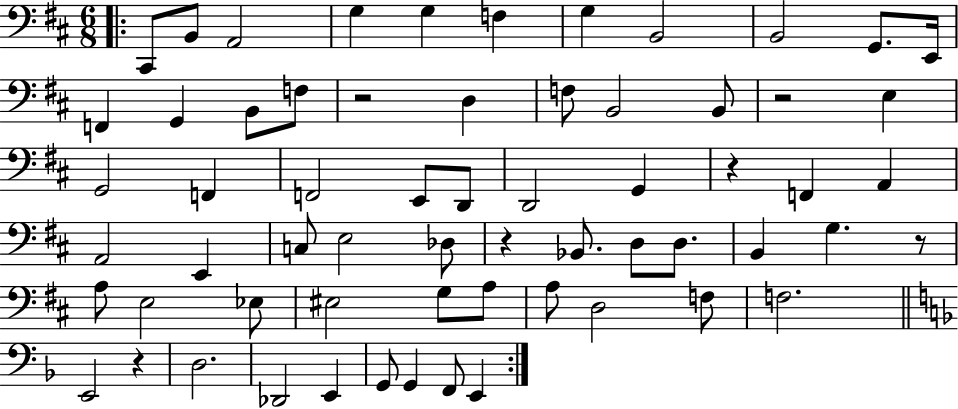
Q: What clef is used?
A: bass